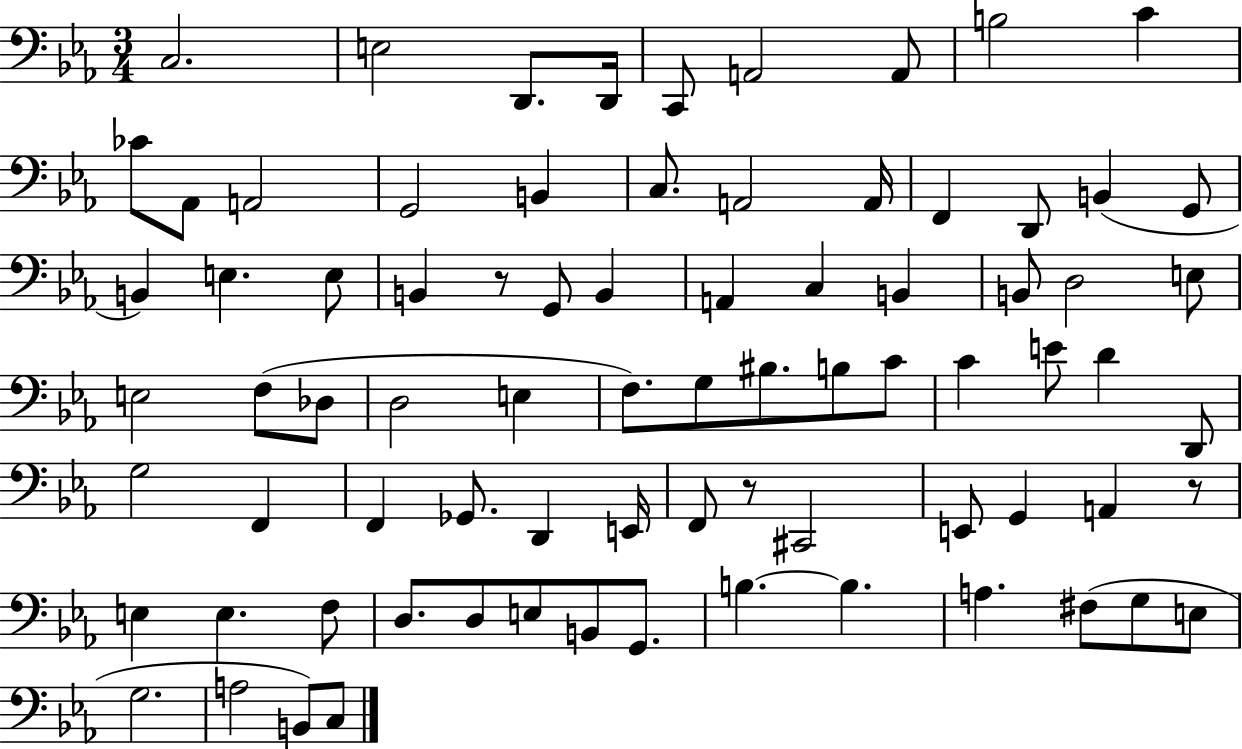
C3/h. E3/h D2/e. D2/s C2/e A2/h A2/e B3/h C4/q Cb4/e Ab2/e A2/h G2/h B2/q C3/e. A2/h A2/s F2/q D2/e B2/q G2/e B2/q E3/q. E3/e B2/q R/e G2/e B2/q A2/q C3/q B2/q B2/e D3/h E3/e E3/h F3/e Db3/e D3/h E3/q F3/e. G3/e B#3/e. B3/e C4/e C4/q E4/e D4/q D2/e G3/h F2/q F2/q Gb2/e. D2/q E2/s F2/e R/e C#2/h E2/e G2/q A2/q R/e E3/q E3/q. F3/e D3/e. D3/e E3/e B2/e G2/e. B3/q. B3/q. A3/q. F#3/e G3/e E3/e G3/h. A3/h B2/e C3/e